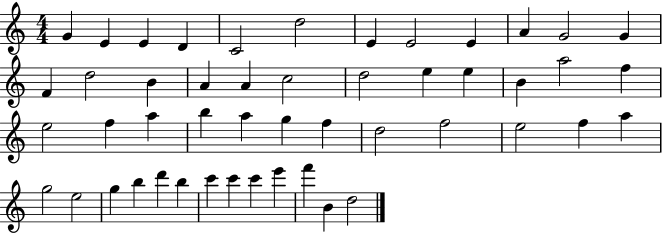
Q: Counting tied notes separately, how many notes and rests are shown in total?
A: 49